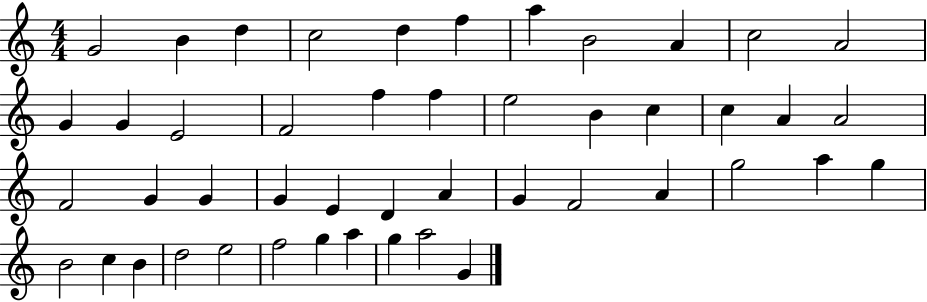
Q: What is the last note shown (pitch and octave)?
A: G4